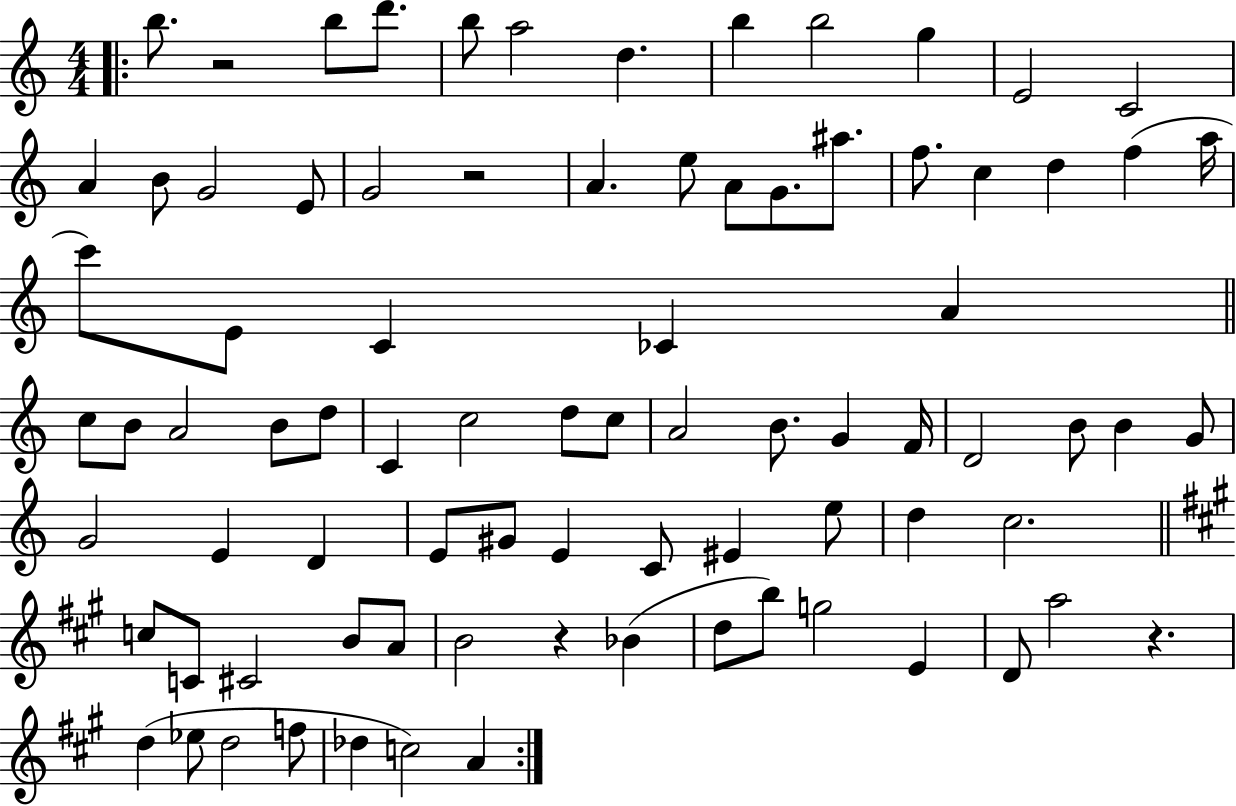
{
  \clef treble
  \numericTimeSignature
  \time 4/4
  \key c \major
  \repeat volta 2 { \bar ".|:" b''8. r2 b''8 d'''8. | b''8 a''2 d''4. | b''4 b''2 g''4 | e'2 c'2 | \break a'4 b'8 g'2 e'8 | g'2 r2 | a'4. e''8 a'8 g'8. ais''8. | f''8. c''4 d''4 f''4( a''16 | \break c'''8) e'8 c'4 ces'4 a'4 | \bar "||" \break \key a \minor c''8 b'8 a'2 b'8 d''8 | c'4 c''2 d''8 c''8 | a'2 b'8. g'4 f'16 | d'2 b'8 b'4 g'8 | \break g'2 e'4 d'4 | e'8 gis'8 e'4 c'8 eis'4 e''8 | d''4 c''2. | \bar "||" \break \key a \major c''8 c'8 cis'2 b'8 a'8 | b'2 r4 bes'4( | d''8 b''8) g''2 e'4 | d'8 a''2 r4. | \break d''4( ees''8 d''2 f''8 | des''4 c''2) a'4 | }
}